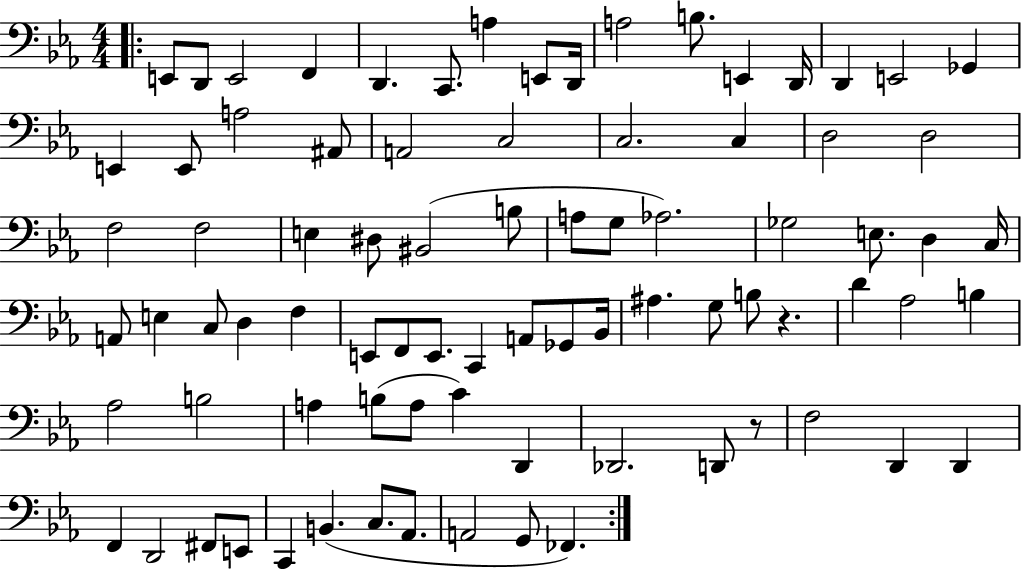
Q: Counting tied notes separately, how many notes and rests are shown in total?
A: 82